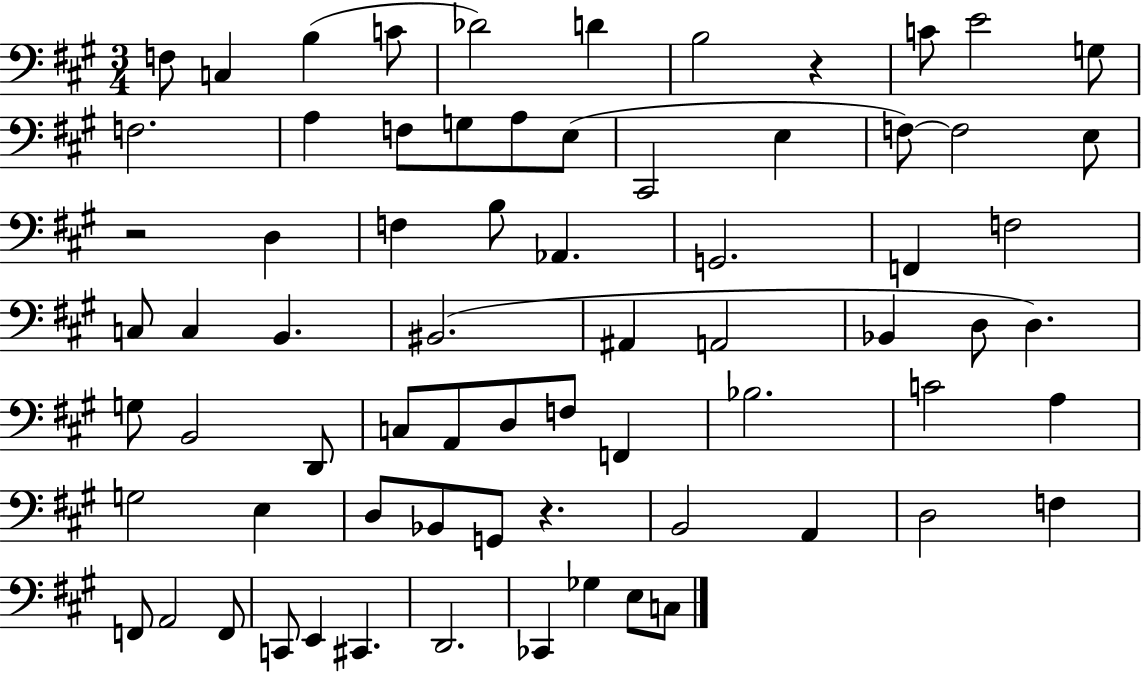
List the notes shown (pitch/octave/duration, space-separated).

F3/e C3/q B3/q C4/e Db4/h D4/q B3/h R/q C4/e E4/h G3/e F3/h. A3/q F3/e G3/e A3/e E3/e C#2/h E3/q F3/e F3/h E3/e R/h D3/q F3/q B3/e Ab2/q. G2/h. F2/q F3/h C3/e C3/q B2/q. B#2/h. A#2/q A2/h Bb2/q D3/e D3/q. G3/e B2/h D2/e C3/e A2/e D3/e F3/e F2/q Bb3/h. C4/h A3/q G3/h E3/q D3/e Bb2/e G2/e R/q. B2/h A2/q D3/h F3/q F2/e A2/h F2/e C2/e E2/q C#2/q. D2/h. Cb2/q Gb3/q E3/e C3/e